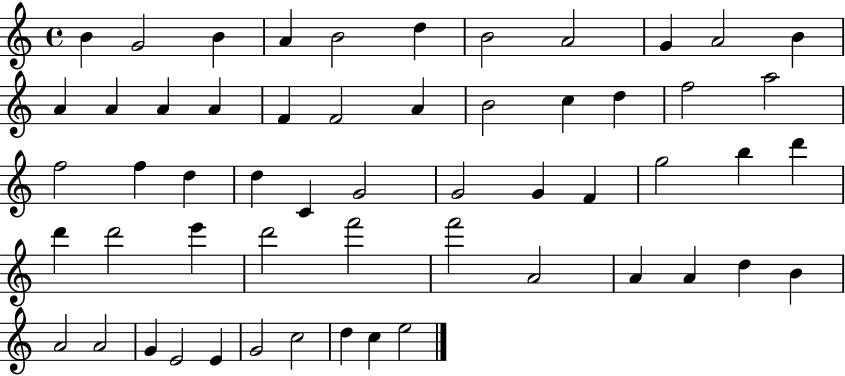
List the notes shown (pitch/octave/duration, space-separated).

B4/q G4/h B4/q A4/q B4/h D5/q B4/h A4/h G4/q A4/h B4/q A4/q A4/q A4/q A4/q F4/q F4/h A4/q B4/h C5/q D5/q F5/h A5/h F5/h F5/q D5/q D5/q C4/q G4/h G4/h G4/q F4/q G5/h B5/q D6/q D6/q D6/h E6/q D6/h F6/h F6/h A4/h A4/q A4/q D5/q B4/q A4/h A4/h G4/q E4/h E4/q G4/h C5/h D5/q C5/q E5/h